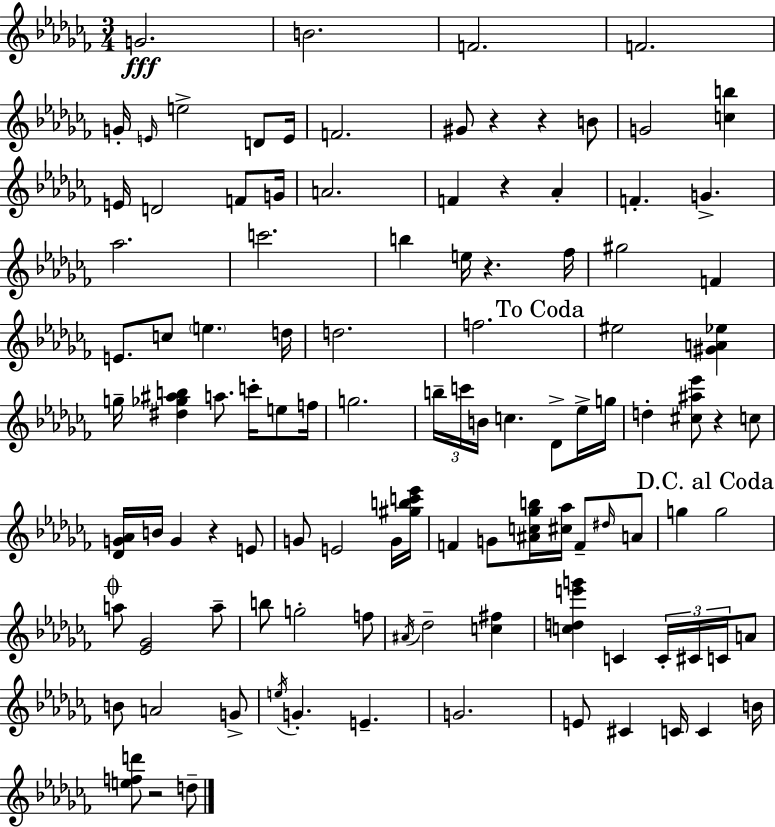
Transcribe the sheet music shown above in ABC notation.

X:1
T:
M:3/4
L:1/8
K:Abm
!fff!=G6 | =B6 | =F6 | =F6 |
.=G/2 {=E/2} !accent!=e4 =D =E/2 | =F6 | ^G z2 z2 =B | =G4 [=c=b]2 |
=E/2 =D4 =F =G/2 | =A6 | =F2 z2 .A2 | .=F3 !accent!=G3 |
a6 | =c'6 | =b2 =e/2 z3 f/2 | ^g4 =F2 |
=E3/2 =c =e3 =d/2 | =d6 | =f6 "^To Coda"| ^e4 [^G=A_e]2 |
!tenuto!=g/2 [^d_g^a=b]2 =a3/2 .=c'/2 =e =f/2 | =g6 | (3!tenuto!=b/2 =c'/2 =B/2 =c3 !accent!D !accent!e/2 =g/2 | .=d2 [^c^ae'] z2 =c |
[D=GA]/2 =B/2 =G2 z2 =E | =G =E4 =G/2 [^g=b=c'_e']/2 | =F2 =G [^A=c_g=b]/2 [^c_a]/2 !tenuto!=F {^d/2} =A | =g2 =g4 "^D.C. al Coda"|
!coda!=a [EG]4 !tenuto!=a | =b .=g4 =f | {/^A/2} !tenuto!d4 [=c^f]2 | [=c=d=e'=g']2 =C2 (3.=C/2 ^C/2 =C/2 =A |
=B =A4 !accent!=G | {/=e/2} .=G3 !tenuto!=E3 | =G6 | =E ^C2 =C/2 =C2 =B/2 |
[=e=f=d'] z4 !tenuto!=d |]